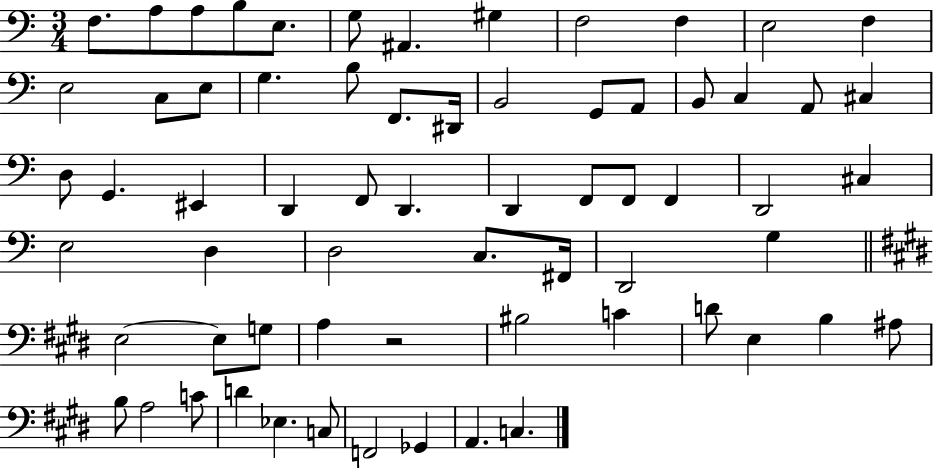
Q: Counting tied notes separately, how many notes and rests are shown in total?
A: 66